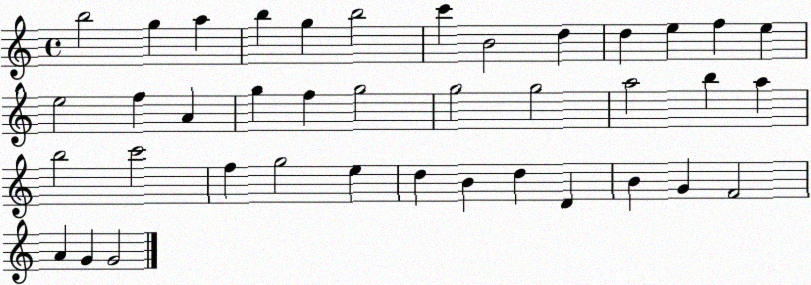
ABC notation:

X:1
T:
M:C
L:1/8
K:C
b4 g2 a2 | b2 g2 b4 | c'2 B4 d2 | d2 e2 f2 e2 |
e4 f2 A2 | g2 f2 g4 | g4 g4 | a4 b2 a2 |
b4 c'4 | f2 g4 e2 | d2 B2 d2 D2 | B2 G2 F4 |
A2 G2 G4 |]